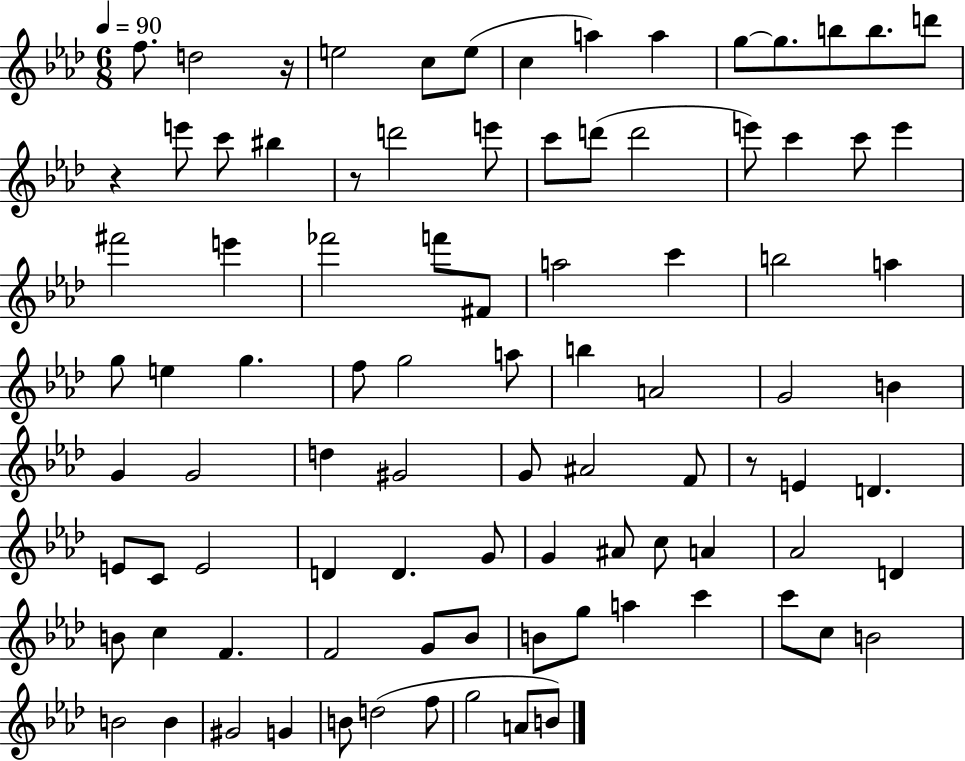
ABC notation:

X:1
T:
M:6/8
L:1/8
Q:1/4=90
K:Ab
f3/2 =d4 z/2 | =e4 c (=e | c2 =a2) =a2 | g- g3/2 =b =b3/2 =d' |
z2 =e' c' ^b2 | z =d'4 =e' | c' (=d' =d'4 | =e') c'2 c' =e'2 |
^f'4 =e'2 | _f'4 =f' ^F | =a4 c'2 | =b4 =a2 |
g =e2 g3 | f g4 =a | =b2 =A4 | G4 =B2 |
G2 G4 | =d2 ^G4 | G ^A4 F | z =E2 =D3 |
=E C =E4 | =D2 =D3 G | G2 ^A c =A2 | A4 =D2 |
=B c2 F3 | F4 G B | =B g =a2 c'2 | c' c =B4 |
=B4 =B2 | ^G4 =G2 | =B (=d4 f | g4 =A =B) |]